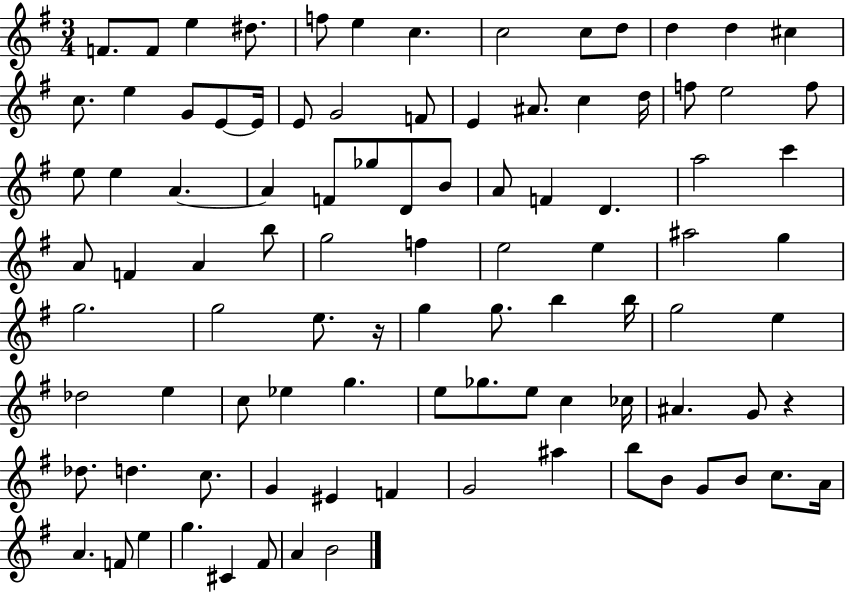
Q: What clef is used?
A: treble